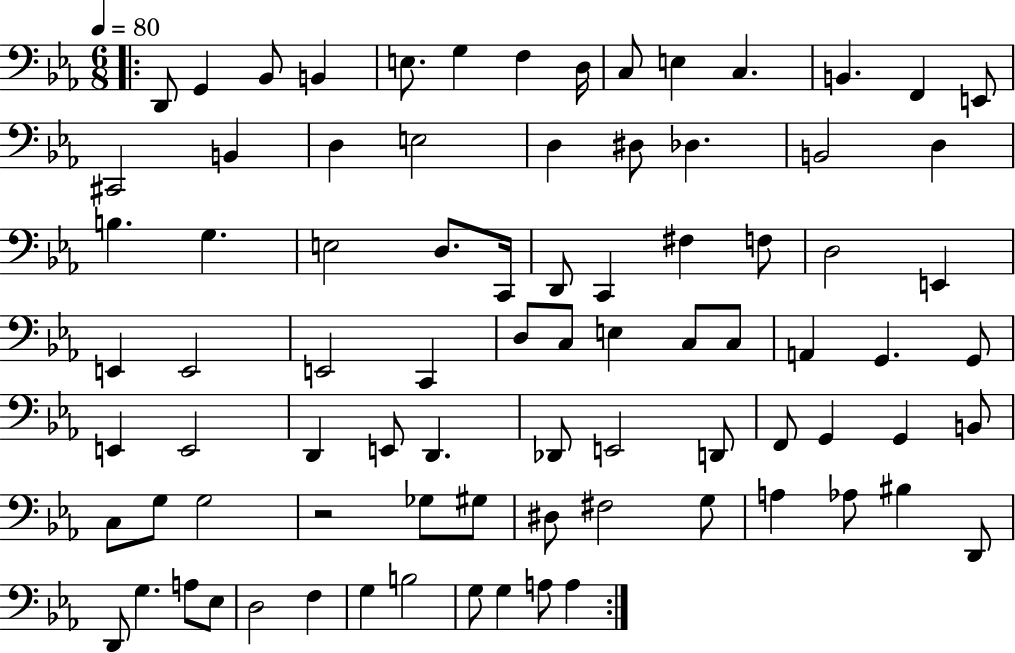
X:1
T:
M:6/8
L:1/8
Q:1/4=80
K:Eb clef=bass
|: D,, G,,2 B,, =B,,2 | =E,3/2 G,2 F,2 D,/2 | C, =E,2 C,3 | =B,,3 F,,2 =E,, |
^C,,4 =B,,2 | D,2 =E,4 | D,2 ^D, _D,3 | =B,,4 D,2 |
=B,3 G,3 | =E,4 D,3/2 C,,/2 | D,, C,,2 ^F,2 =F, | D,4 =E,,2 |
=E,,2 =E,,4 | =E,,4 C,,2 | D, C, =E,2 C, C, | =A,,2 G,,3 G,, |
=E,,2 =E,,4 | D,,2 =E,, D,,3 | _D,, =E,,4 =D,, | F,, G,,2 G,,2 =B,, |
C, G, G,4 | z4 _G, ^G, | ^D, ^F,4 G, | =A,2 _A, ^B,2 D,, |
D,, G,3 =A, E, | D,4 F,2 | G,2 =B,4 | G, G,2 =A, =A,2 :|